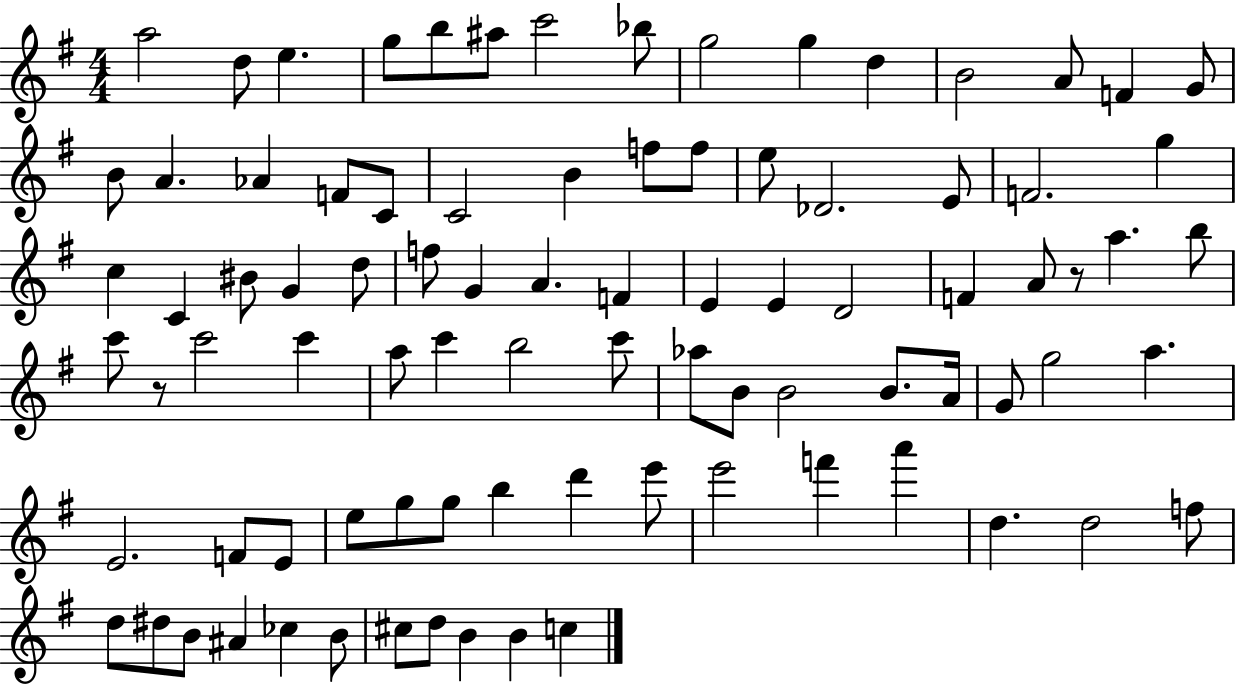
{
  \clef treble
  \numericTimeSignature
  \time 4/4
  \key g \major
  a''2 d''8 e''4. | g''8 b''8 ais''8 c'''2 bes''8 | g''2 g''4 d''4 | b'2 a'8 f'4 g'8 | \break b'8 a'4. aes'4 f'8 c'8 | c'2 b'4 f''8 f''8 | e''8 des'2. e'8 | f'2. g''4 | \break c''4 c'4 bis'8 g'4 d''8 | f''8 g'4 a'4. f'4 | e'4 e'4 d'2 | f'4 a'8 r8 a''4. b''8 | \break c'''8 r8 c'''2 c'''4 | a''8 c'''4 b''2 c'''8 | aes''8 b'8 b'2 b'8. a'16 | g'8 g''2 a''4. | \break e'2. f'8 e'8 | e''8 g''8 g''8 b''4 d'''4 e'''8 | e'''2 f'''4 a'''4 | d''4. d''2 f''8 | \break d''8 dis''8 b'8 ais'4 ces''4 b'8 | cis''8 d''8 b'4 b'4 c''4 | \bar "|."
}